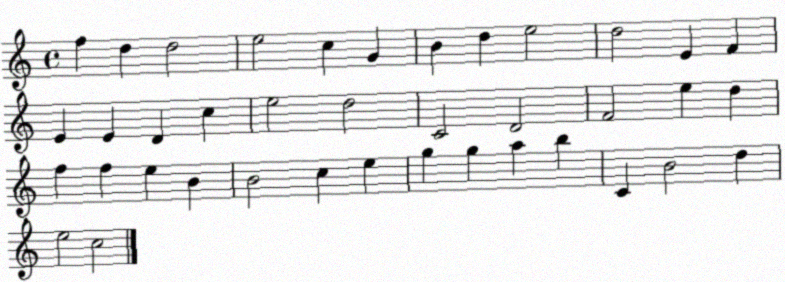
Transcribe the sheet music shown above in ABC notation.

X:1
T:
M:C
L:1/8
K:C
f2 d2 d4 | e4 c2 G2 | B2 d2 e4 | d4 E2 F2 |
E2 E2 D2 c2 | e4 d4 | C4 D4 | F4 e2 d2 |
f2 f2 e2 B2 | B4 c2 e2 | g2 g2 a2 b2 | C2 B4 d2 |
e4 c4 |]